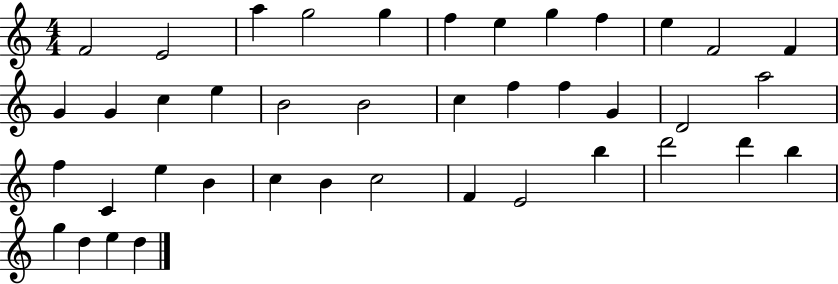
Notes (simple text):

F4/h E4/h A5/q G5/h G5/q F5/q E5/q G5/q F5/q E5/q F4/h F4/q G4/q G4/q C5/q E5/q B4/h B4/h C5/q F5/q F5/q G4/q D4/h A5/h F5/q C4/q E5/q B4/q C5/q B4/q C5/h F4/q E4/h B5/q D6/h D6/q B5/q G5/q D5/q E5/q D5/q